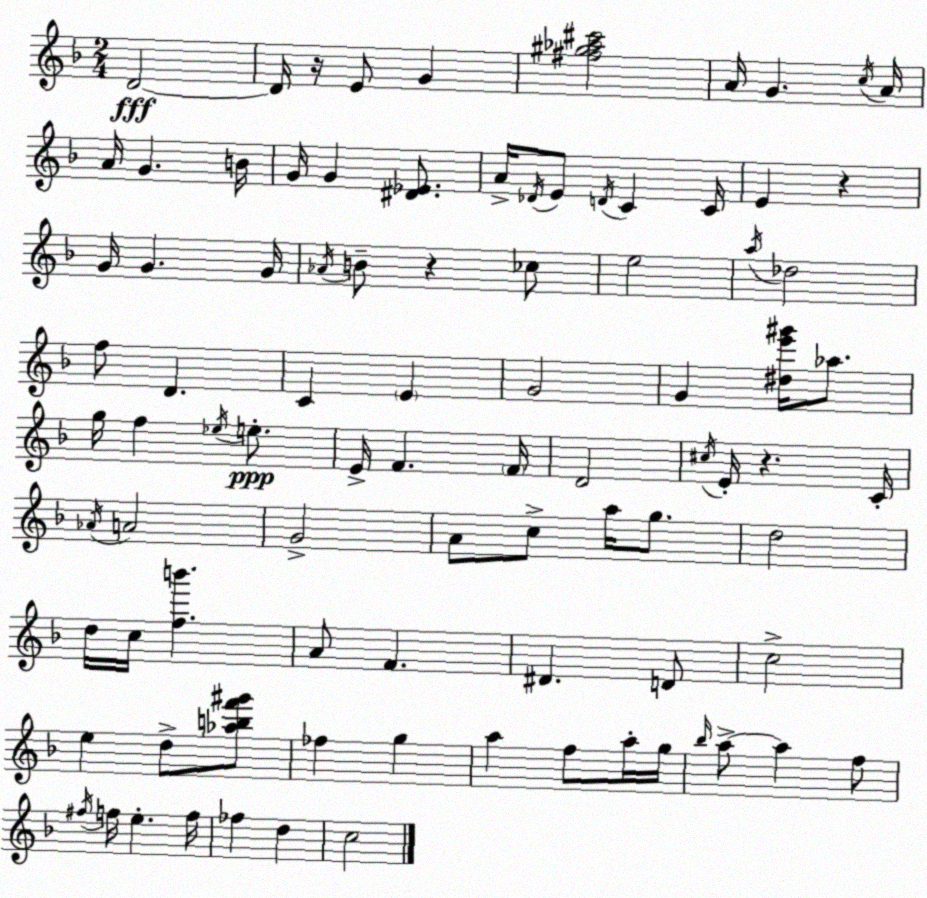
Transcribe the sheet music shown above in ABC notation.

X:1
T:
M:2/4
L:1/8
K:Dm
!fff!D4- | D/2 z/2 E G2 | [^f^g_a^c']4 | A/2 G3 {/c/2} A/2 |
A/2 G3 =B/2 | G/2 G2 [^D_E]3/2 | !accent!A/2 {/_D/2} E {/=D/2} C2 C/2 | E2 z2 |
G/2 G3 G/2 | {/_A/2} !tenuto!=B z2 _c | e4 | {/a/2} _d4 |
f D3 | C2 E2 | G4 | G2 [^de'^g']/2 _a3/2 |
g/2 f2 {/_e/2} !ppp!.=e3/2 | !accent!E/2 F3 F/2 | D4 | {/^c/2} .E/2 z3 .=C/2 |
{/_A/2} =A4 | !accent!G4 | A !accent!c a/2 g3/2 | d4 |
d/2 c/2 [f=b']3 | A F3 | ^D3 =D | !accent!c4 |
e2 !accent!d [_a=bf'^g'] | _f2 g2 | a2 f .a/2 g/2 | {b/2} !accent!a- a2 f |
{/^f/2} =f/2 .e3 =f/2 | _f2 d2 | c4 |]